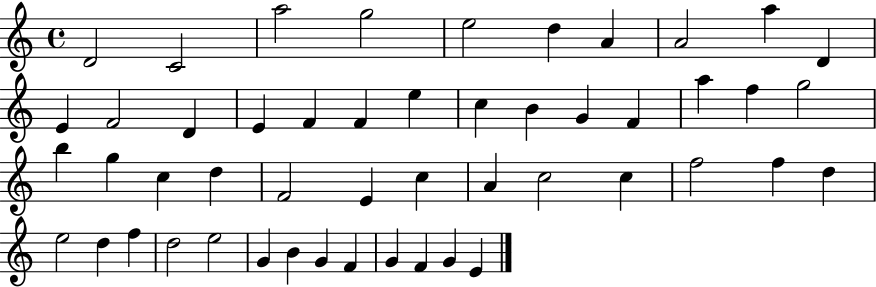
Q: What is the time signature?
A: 4/4